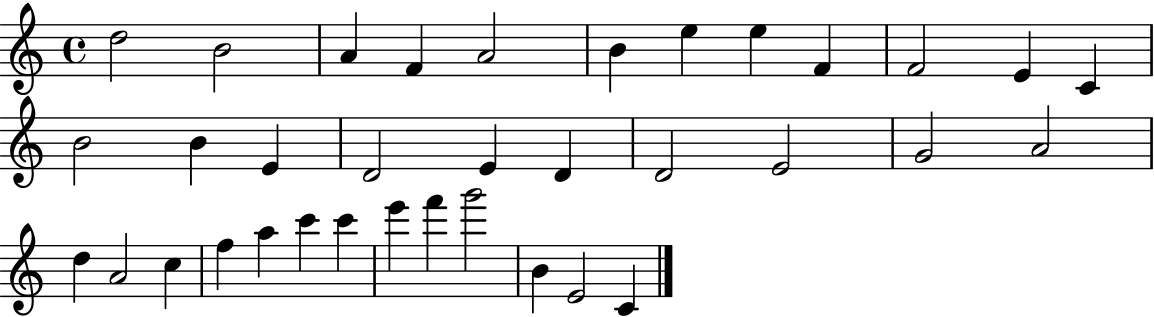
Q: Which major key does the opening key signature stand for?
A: C major